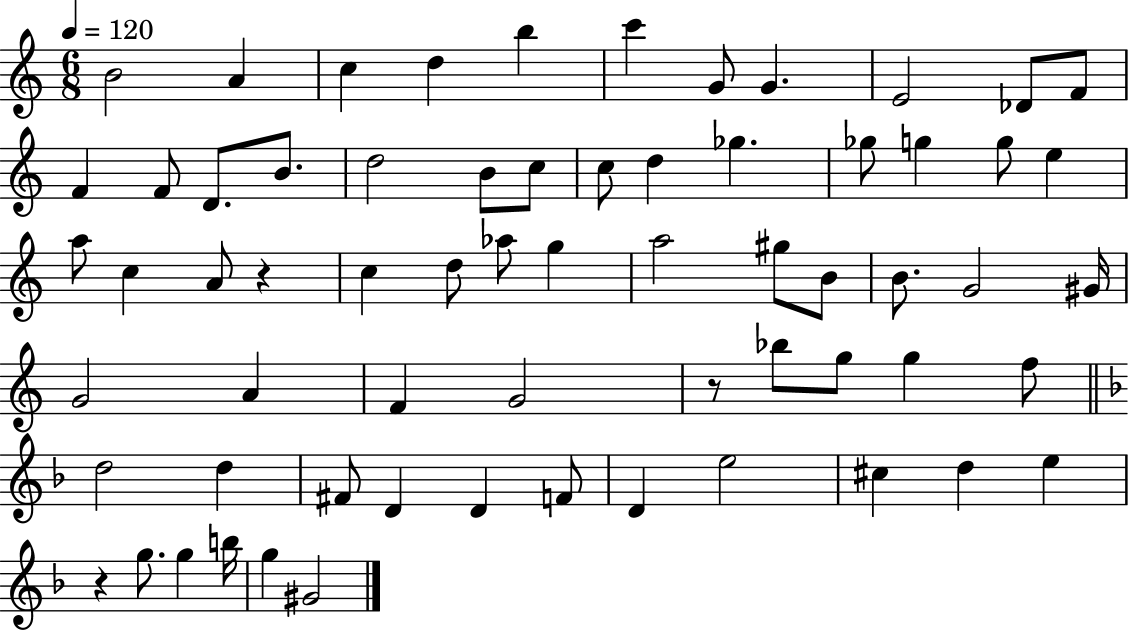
X:1
T:
M:6/8
L:1/8
Q:1/4=120
K:C
B4 A2 | c2 d2 b2 | c'2 G G3 | E4 _D F |
F2 F D3/2 B3/2 | d4 B c | c d2 _g3 | _g =g2 =g e2 |
a c2 A z2 | c2 d _a g2 | a4 ^g B | B3/2 G4 ^G/2 |
G4 A2 | F2 G4 | z _b g g2 f ||
K:F
d4 d2 | ^F D2 D2 =F | D2 e4 | ^c2 d2 e2 |
z2 g3/2 g2 =b/2 | g2 ^G4 |]